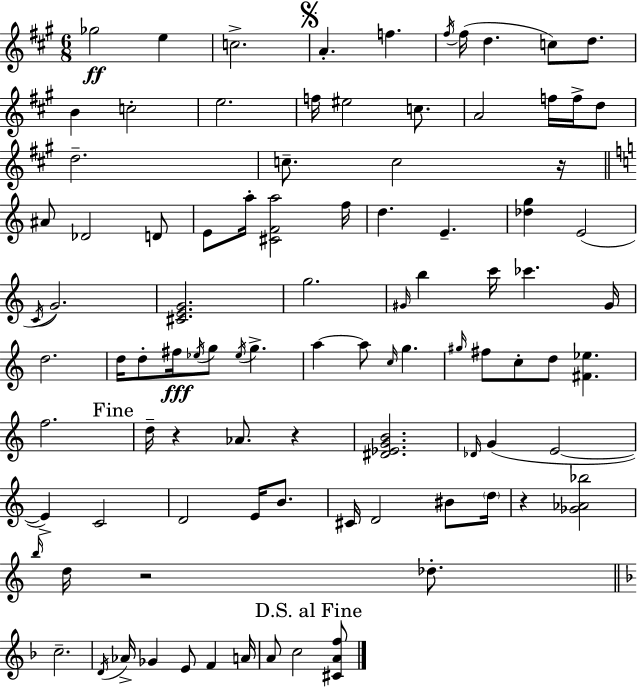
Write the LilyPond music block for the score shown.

{
  \clef treble
  \numericTimeSignature
  \time 6/8
  \key a \major
  ges''2\ff e''4 | c''2.-> | \mark \markup { \musicglyph "scripts.segno" } a'4.-. f''4. | \acciaccatura { fis''16 } fis''16( d''4. c''8) d''8. | \break b'4 c''2-. | e''2. | f''16 eis''2 c''8. | a'2 f''16 f''16-> d''8 | \break d''2.-- | c''8.-- c''2 r16 | \bar "||" \break \key a \minor ais'8 des'2 d'8 | e'8 a''16-. <cis' f' a''>2 f''16 | d''4. e'4.-- | <des'' g''>4 e'2( | \break \acciaccatura { c'16 } g'2.) | <cis' e' g'>2. | g''2. | \grace { gis'16 } b''4 c'''16 ces'''4. gis'16 | \break d''2. | d''16 d''8-. fis''16\fff \acciaccatura { ees''16 } g''8 \acciaccatura { ees''16 } g''4.-> | a''4~ a''8 \grace { c''16 } g''4. | \grace { gis''16 } fis''8 c''8-. d''8 <fis' ees''>4. | \break f''2. | \once \override Score.RehearsalMark.break-visibility = #begin-of-line-invisible \once \override Score.RehearsalMark.self-alignment-X = #RIGHT \mark "Fine" d''16-- r4 aes'8. r4 | <dis' ees' g' b'>2. | \grace { des'16 } g'4( e'2~ | \break e'4->) c'2 | d'2 e'16 b'8. | cis'16 d'2 bis'8 \parenthesize d''16 | r4 <ges' aes' bes''>2 | \break \grace { b''16 } d''16 r2 des''8.-. | \bar "||" \break \key d \minor c''2.-- | \acciaccatura { d'16 } aes'16-> ges'4 e'8 f'4 a'16 | a'8 c''2 <cis' a' f''>8 | \once \override Score.RehearsalMark.break-visibility = #begin-of-line-invisible \once \override Score.RehearsalMark.self-alignment-X = #RIGHT \mark "D.S. al Fine" \bar "|."
}